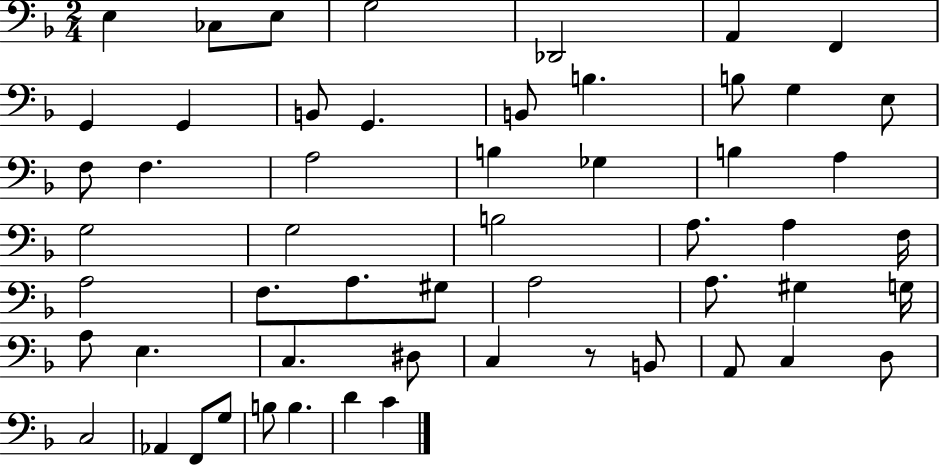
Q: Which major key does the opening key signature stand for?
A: F major